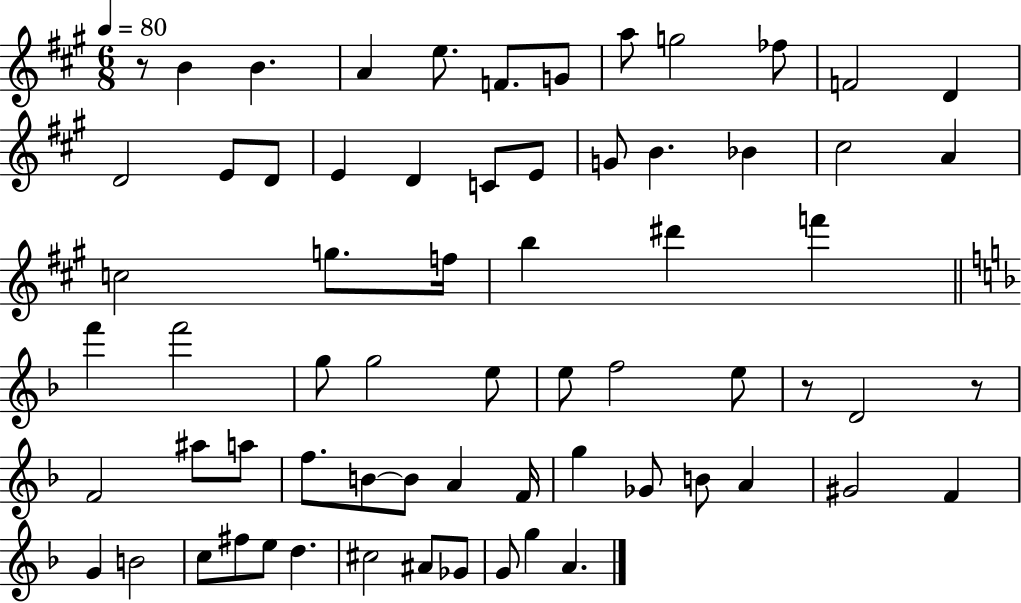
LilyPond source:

{
  \clef treble
  \numericTimeSignature
  \time 6/8
  \key a \major
  \tempo 4 = 80
  r8 b'4 b'4. | a'4 e''8. f'8. g'8 | a''8 g''2 fes''8 | f'2 d'4 | \break d'2 e'8 d'8 | e'4 d'4 c'8 e'8 | g'8 b'4. bes'4 | cis''2 a'4 | \break c''2 g''8. f''16 | b''4 dis'''4 f'''4 | \bar "||" \break \key d \minor f'''4 f'''2 | g''8 g''2 e''8 | e''8 f''2 e''8 | r8 d'2 r8 | \break f'2 ais''8 a''8 | f''8. b'8~ b'8 a'4 f'16 | g''4 ges'8 b'8 a'4 | gis'2 f'4 | \break g'4 b'2 | c''8 fis''8 e''8 d''4. | cis''2 ais'8 ges'8 | g'8 g''4 a'4. | \break \bar "|."
}